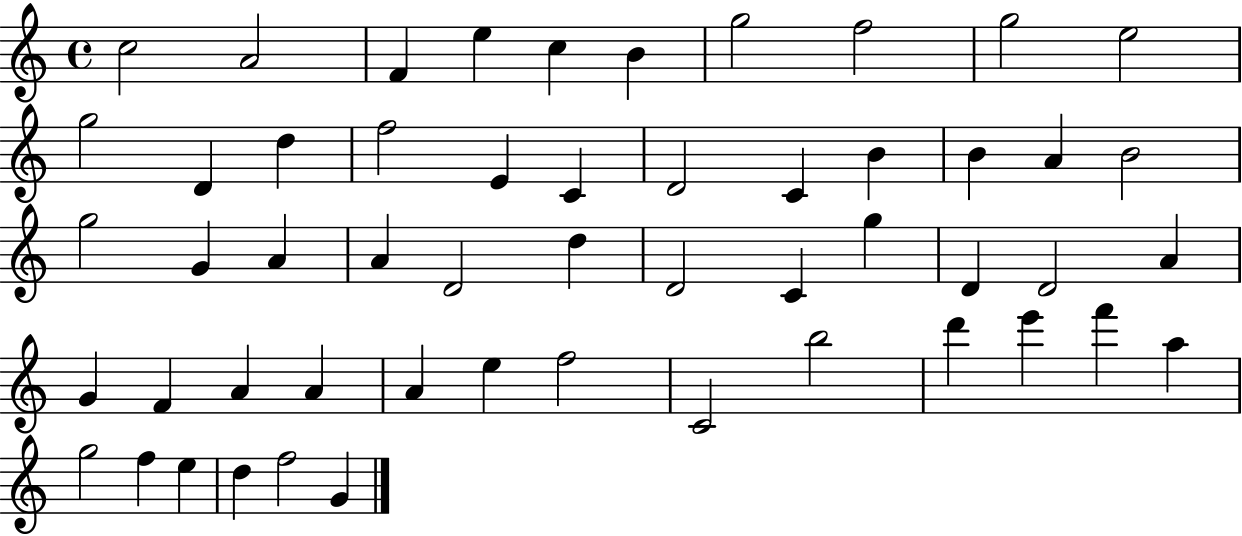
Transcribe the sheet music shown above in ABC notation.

X:1
T:
M:C
L:1/8
K:C
c4 A4 | F2 e2 c2 B2 | g4 f4 | g4 e4 |
g4 D2 d2 | f4 E2 C2 | D4 C2 B2 | B2 A2 B4 |
g4 G2 A2 | A2 D4 d2 | D4 C2 g2 | D2 D4 A2 |
G2 F2 A2 A2 | A2 e2 f4 | C4 b4 | d'2 e'2 f'2 a2 |
g4 f2 e2 | d2 f4 G2 |]